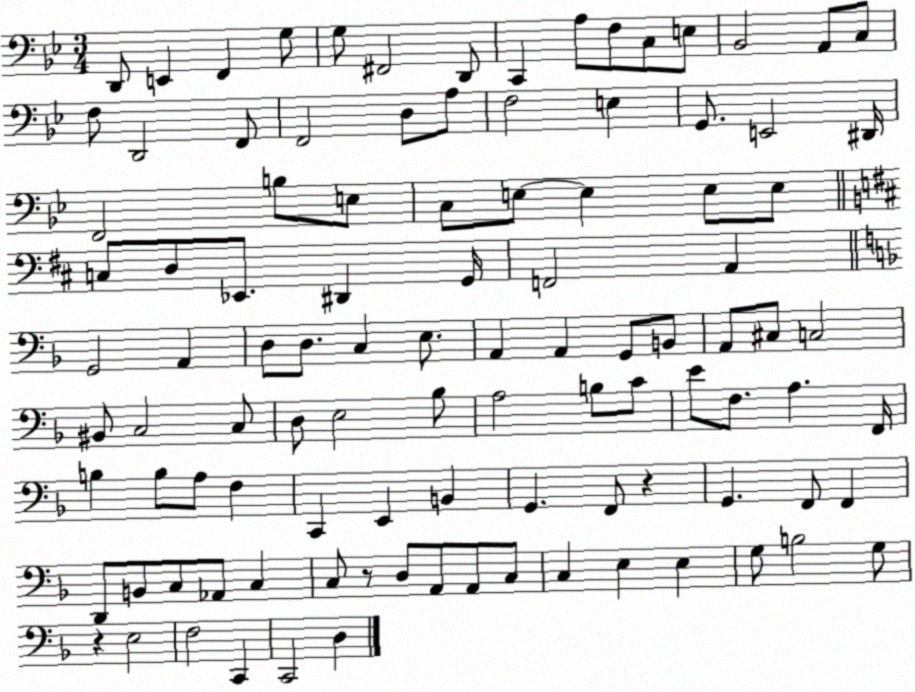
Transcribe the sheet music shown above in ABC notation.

X:1
T:
M:3/4
L:1/8
K:Bb clef=bass
D,, =E,,2 F,,2 G, | G, ^F,,4 D,, | C,,2 A, F, C, =E, | B,,4 A,, C, |
F, D,,4 F,, | F,,4 D, A, | F,4 =E,2 | G,,3/2 =E,,4 ^D,,/2 |
F,,4 =B, =E, | C, =E,- =E,2 =E, =E, ||
K:Bm clef=bass
=C, D, _E,,3/2 ^D,,2 G,,/2 | =F,,4 A,,2 ||
K:Dm clef=bass
G,,4 A,,2 | D, D,3/2 C,2 E,3/2 | A,,2 A,,2 G,, =B,, | A,, ^C, =C,4 |
^B,, C,4 C, | D, E,4 B, | A,4 =B, C | E F,3/2 A,3 F,,/2 |
=B,2 =B, A, F,2 | C,,2 E,,2 =B,,2 | G,,3 F,, z2 | G,,3 F,, F,,2 |
D,, =B,, C, _A,, C,2 | C, z D, A,, A,, C, | C,2 E,2 E,2 | G, =B,4 G, |
z2 E,4 | F,4 C,,2 | C,,4 D,2 |]